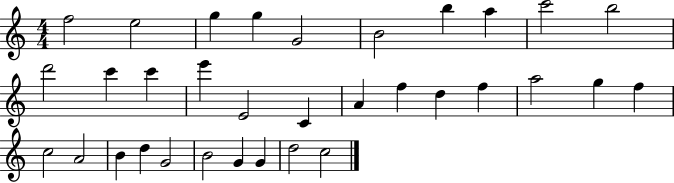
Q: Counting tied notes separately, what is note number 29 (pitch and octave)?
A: B4